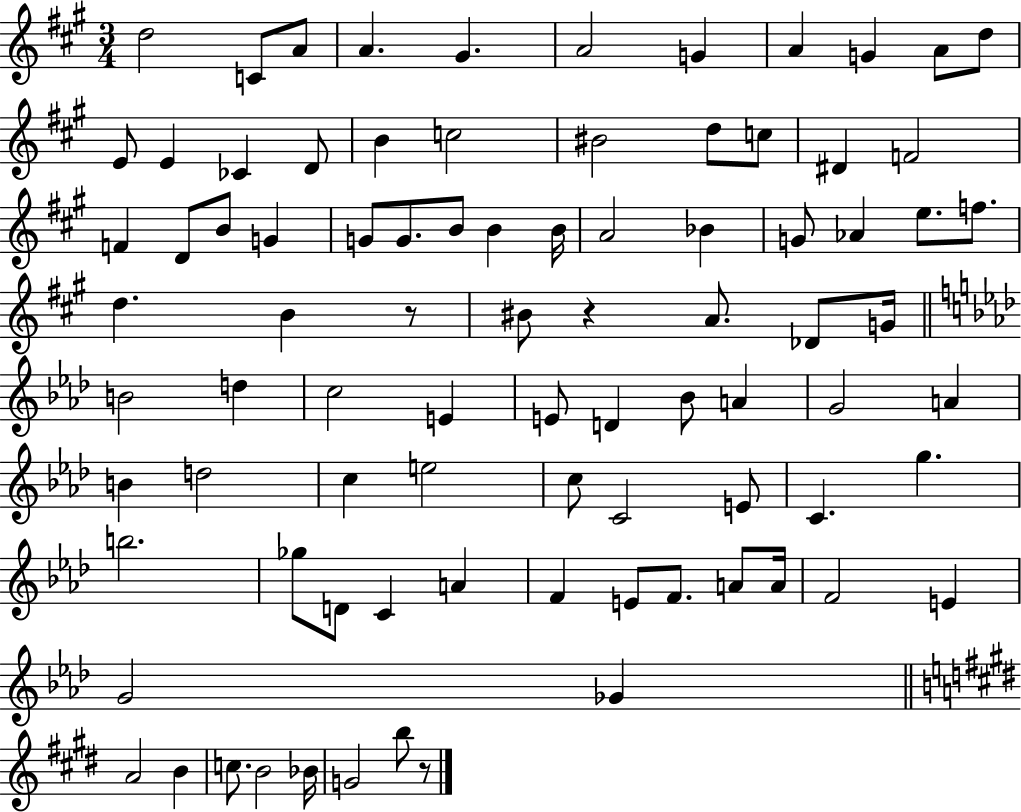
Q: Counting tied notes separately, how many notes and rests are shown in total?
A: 86